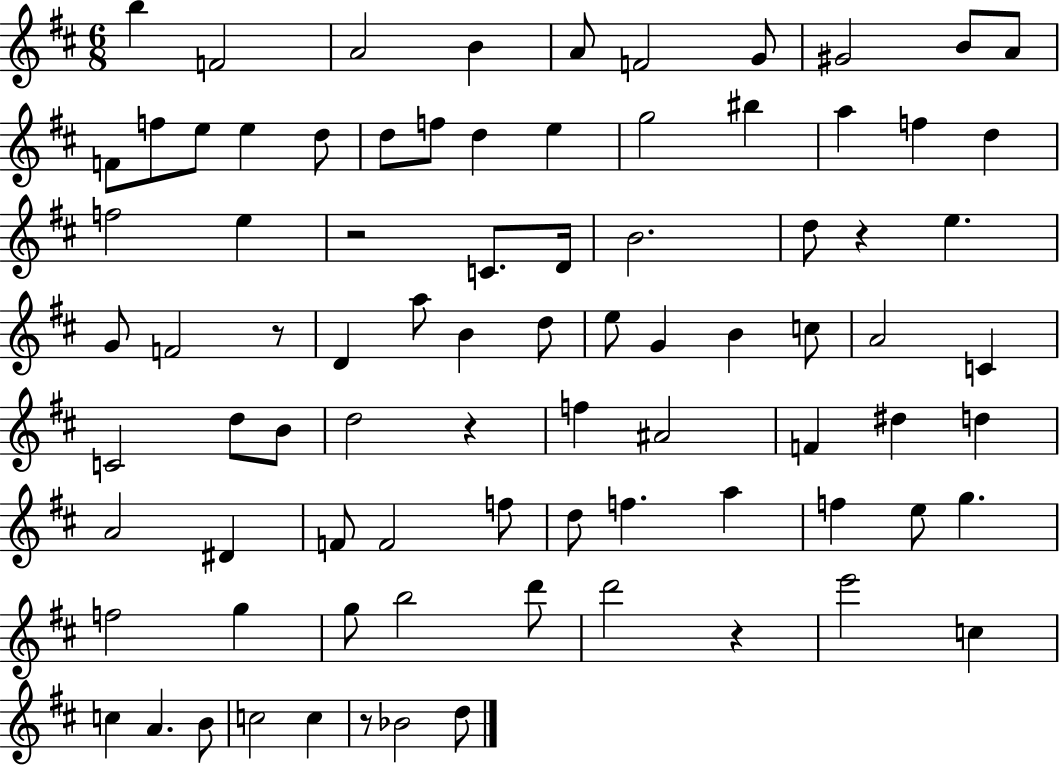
X:1
T:
M:6/8
L:1/8
K:D
b2 =F4 | A4 B2 | A =F4 G | ^G4 B A |
=F =f e e2 d | d =f d2 e2 | g4 ^b2 | a2 =f2 d2 |
=f4 e2 | z4 =C3/2 D/2 | B6 | d z2 e3 |
G =F4 z | D2 a B2 d | e G2 B2 =c | A4 =C2 |
=C4 d B | d4 z2 | =f2 ^A4 | =F2 ^d2 =d2 |
A4 ^D2 | =F =F4 =f | d =f3 a2 | =f2 e g3 |
=f4 g2 | g b4 d' | d'4 z2 | e'4 =c2 |
=c2 A3 B | =c4 =c2 | z _B4 d |]